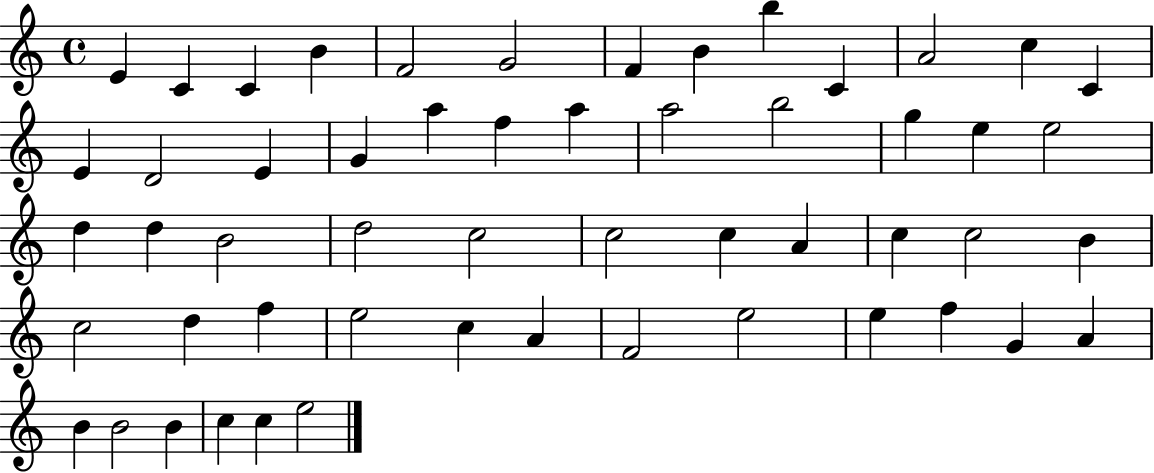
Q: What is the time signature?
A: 4/4